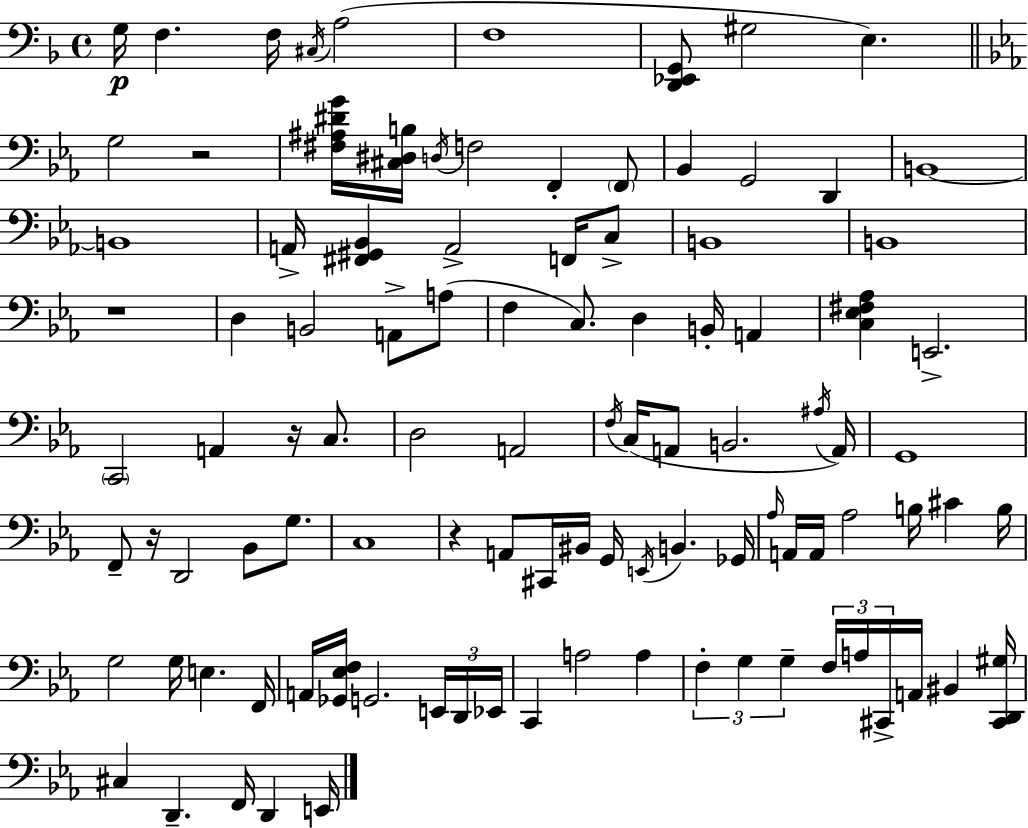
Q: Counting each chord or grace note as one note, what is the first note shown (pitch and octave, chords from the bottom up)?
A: G3